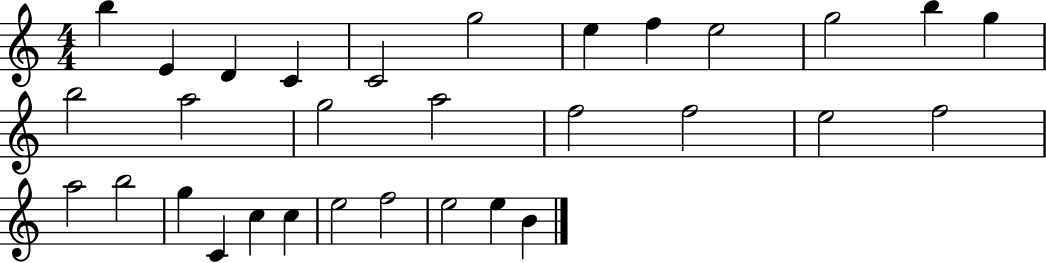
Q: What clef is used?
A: treble